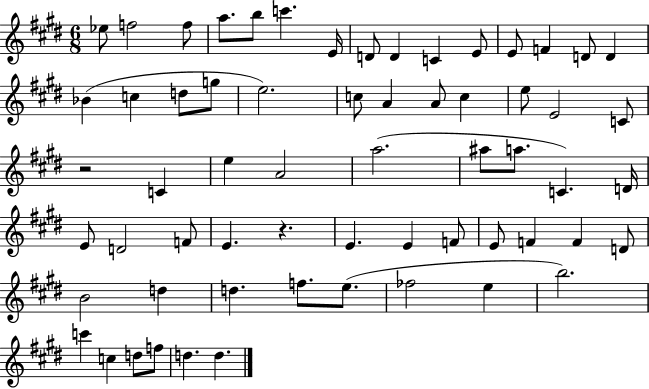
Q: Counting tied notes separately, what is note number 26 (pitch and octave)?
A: E4